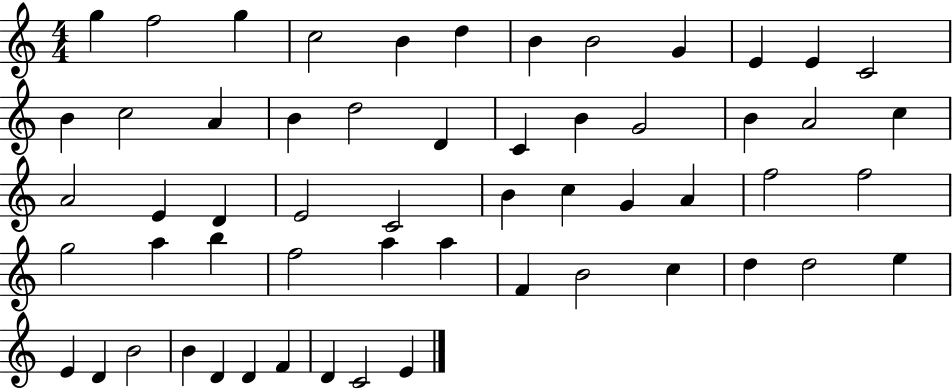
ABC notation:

X:1
T:
M:4/4
L:1/8
K:C
g2 f4 g2 | c4 B2 d2 | B2 B4 G2 | E2 E2 C4 |
B2 c4 A2 | B2 d4 D2 | C2 B2 G4 | B2 A4 c2 |
A4 E2 D2 | E4 C4 | B2 c2 G2 A2 | f4 f4 |
g4 a2 b2 | f4 a2 a2 | F2 B4 c2 | d2 d4 e2 |
E2 D2 B4 | B2 D2 D2 F2 | D2 C4 E2 |]